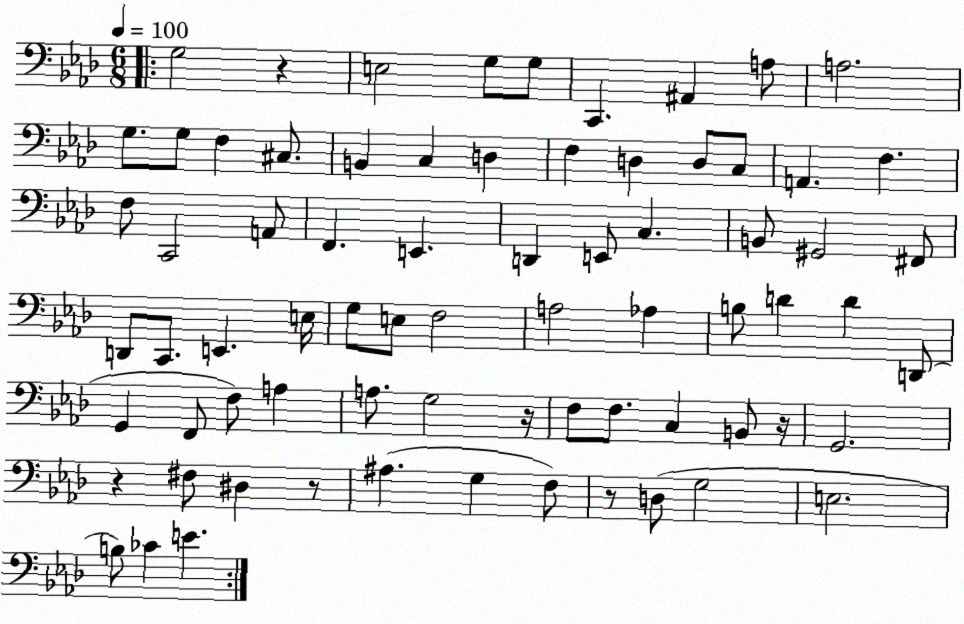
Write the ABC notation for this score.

X:1
T:
M:6/8
L:1/8
Q:1/4=100
K:Ab clef=bass
|: G,4 z2 | =E,4 G, G, | C,,3 ^A,,2 =A, | =A,6 |
G,3/2 G, F,2 ^C,3/2 | =B,,2 C,2 =D,2 | F,2 =D,2 =D, C, | =A,,3 F,3 |
F, C,,4 =A,, | F,,3 =E,,3 | =D,,2 =E,, C,3 | =B,, ^G,,4 ^F,, |
=D,, C,,3/2 =E,,3 =E,/2 | G, =E, F,4 | =A,4 _A,2 | =B, =D2 =D2 (=D,, |
G,,2 F,, F,) =A,2 | =A,3/2 G,4 z/2 | F, F,3/2 C,2 =B,, z/2 | G,,6 |
z2 ^F, ^D,2 z | (^A,3 G,2 F,) | z (=D, G,4 | =E,6 |
=B,) _C2 =E3 :|